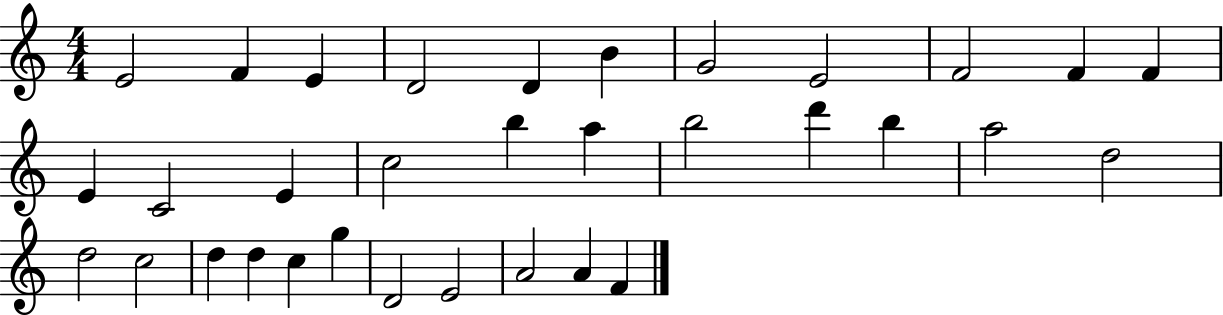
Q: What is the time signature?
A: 4/4